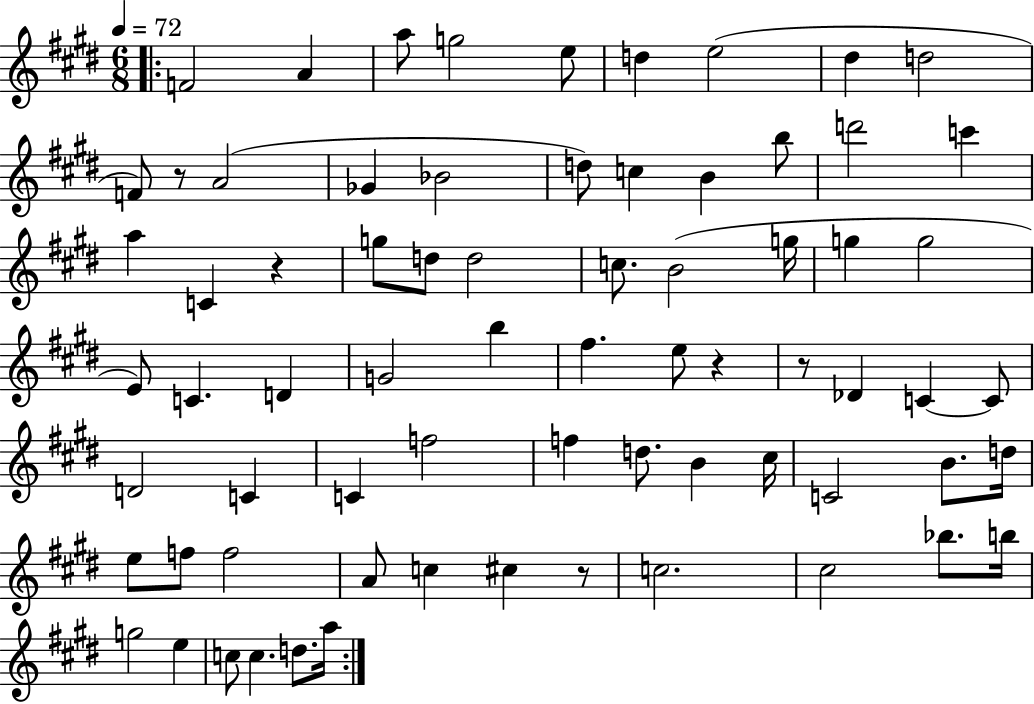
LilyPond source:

{
  \clef treble
  \numericTimeSignature
  \time 6/8
  \key e \major
  \tempo 4 = 72
  \repeat volta 2 { \bar ".|:" f'2 a'4 | a''8 g''2 e''8 | d''4 e''2( | dis''4 d''2 | \break f'8) r8 a'2( | ges'4 bes'2 | d''8) c''4 b'4 b''8 | d'''2 c'''4 | \break a''4 c'4 r4 | g''8 d''8 d''2 | c''8. b'2( g''16 | g''4 g''2 | \break e'8) c'4. d'4 | g'2 b''4 | fis''4. e''8 r4 | r8 des'4 c'4~ c'8 | \break d'2 c'4 | c'4 f''2 | f''4 d''8. b'4 cis''16 | c'2 b'8. d''16 | \break e''8 f''8 f''2 | a'8 c''4 cis''4 r8 | c''2. | cis''2 bes''8. b''16 | \break g''2 e''4 | c''8 c''4. d''8. a''16 | }
}